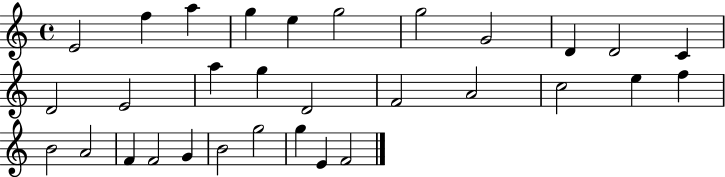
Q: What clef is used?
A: treble